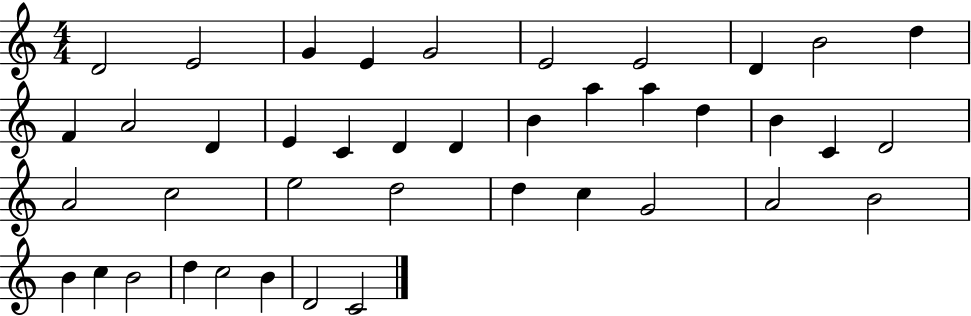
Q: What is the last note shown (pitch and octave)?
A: C4